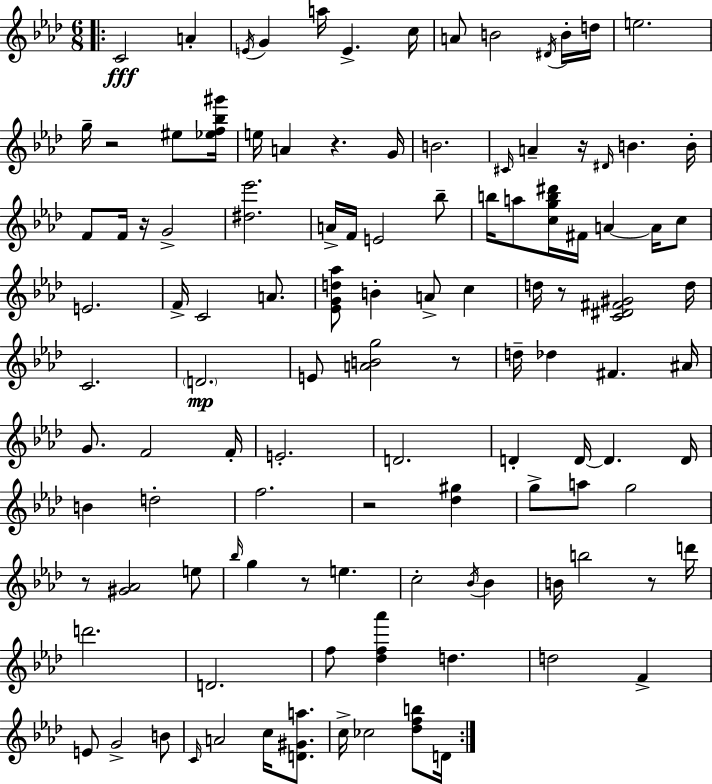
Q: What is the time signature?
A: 6/8